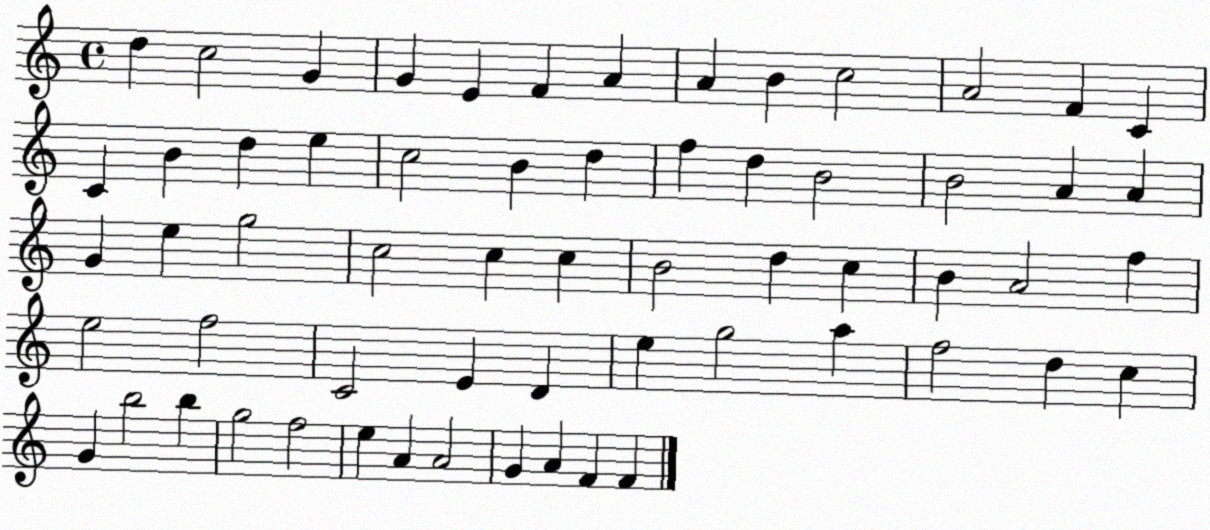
X:1
T:
M:C
L:1/8
K:C
d2 c4 G2 | G2 E2 F2 A2 | A2 B2 c4 | A4 F2 C2 |
C2 B2 d2 e2 | c4 B2 d2 | f2 d2 B4 | B4 A2 A2 |
G2 e2 g4 | c4 c2 c2 | B4 d2 c2 | B2 A4 f2 |
e4 f4 | C4 E2 D2 | e2 g4 a2 | f4 d2 c2 |
G2 b4 b2 | g4 f4 | e2 A2 A4 | G2 A2 F2 F2 |]